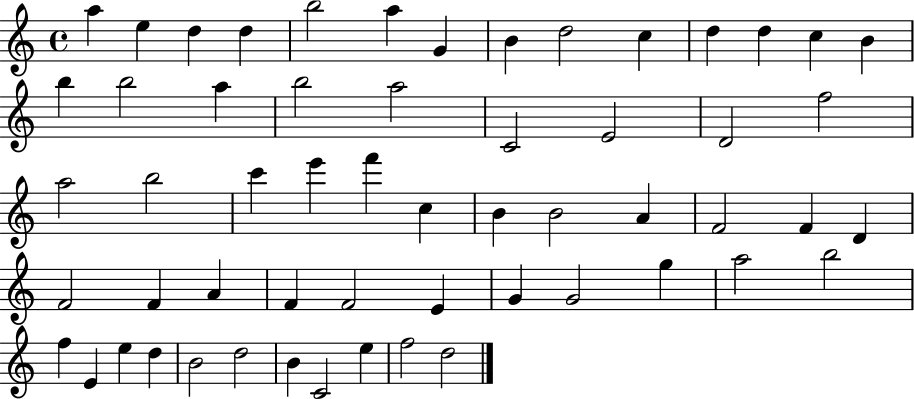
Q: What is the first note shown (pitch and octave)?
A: A5